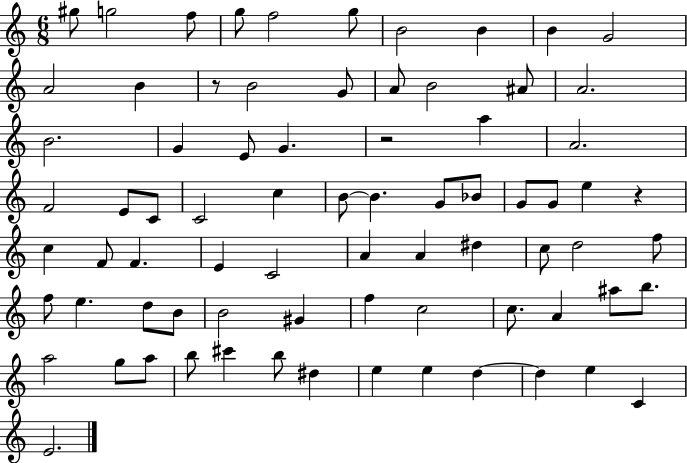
X:1
T:
M:6/8
L:1/8
K:C
^g =g4 f | g f4 g | B4 B2 | B2 G4 |
A4 B2 | z B4 G | A B4 ^A | A6 |
B6 | G2 E G3 | z4 a2 | A6 |
F4 E C | C4 c2 | B- B3 G _B | G G e2 z2 |
c2 F F3 | E2 C4 | A2 A2 ^d2 | c d4 f |
f e3 d B | B4 ^G2 | f2 c4 | c3/2 A2 ^a b3/2 |
a4 g a | b ^c'2 b ^d2 | e2 e2 d2- | d2 e2 C2 |
E6 |]